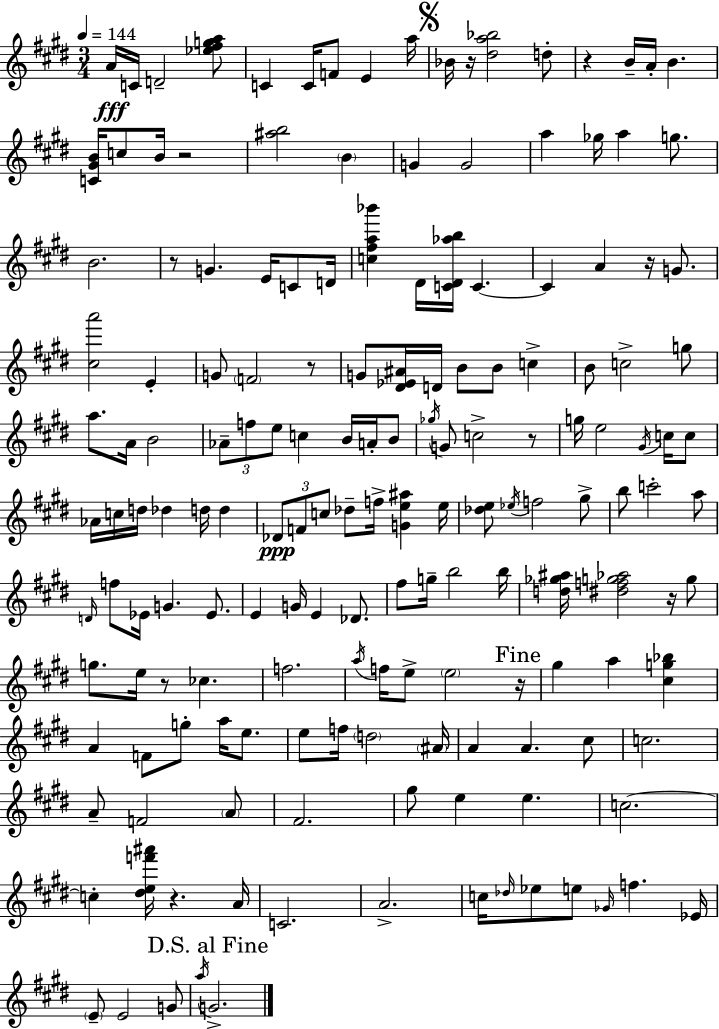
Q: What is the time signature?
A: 3/4